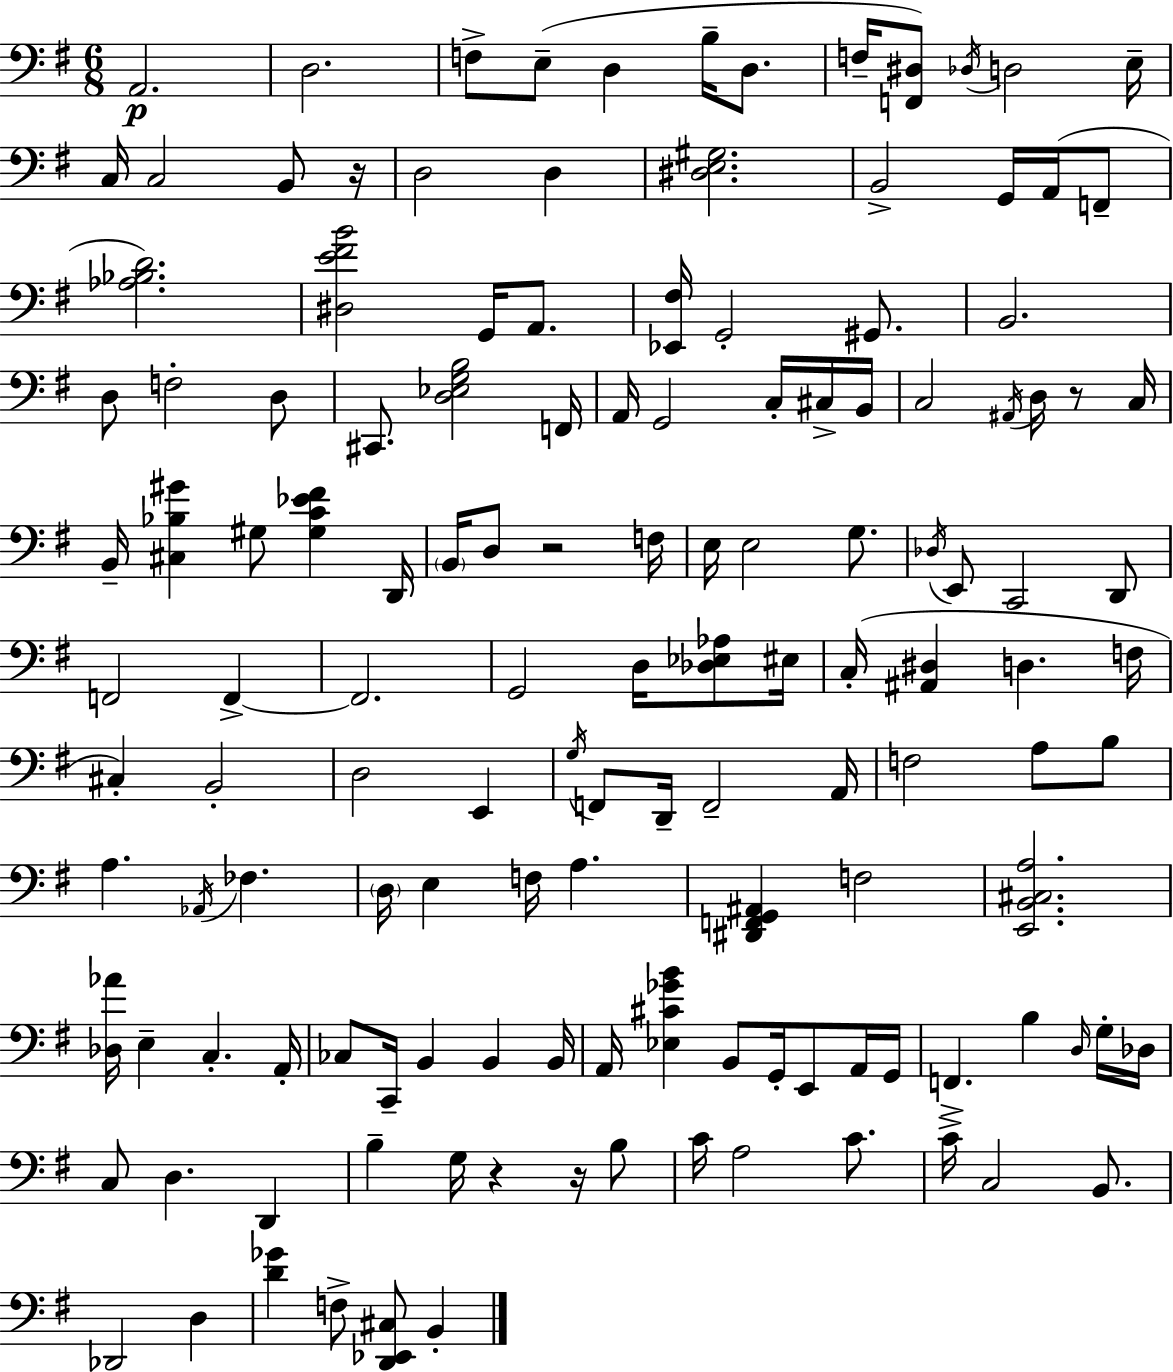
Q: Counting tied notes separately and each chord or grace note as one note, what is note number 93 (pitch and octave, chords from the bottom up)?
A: [E2,B2,C#3,A3]